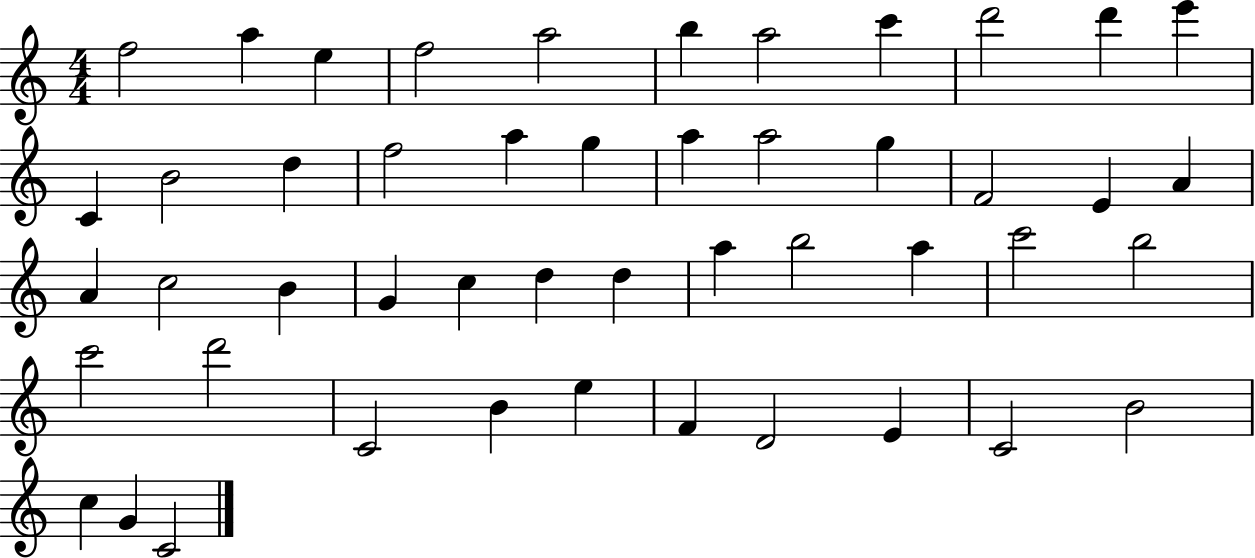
{
  \clef treble
  \numericTimeSignature
  \time 4/4
  \key c \major
  f''2 a''4 e''4 | f''2 a''2 | b''4 a''2 c'''4 | d'''2 d'''4 e'''4 | \break c'4 b'2 d''4 | f''2 a''4 g''4 | a''4 a''2 g''4 | f'2 e'4 a'4 | \break a'4 c''2 b'4 | g'4 c''4 d''4 d''4 | a''4 b''2 a''4 | c'''2 b''2 | \break c'''2 d'''2 | c'2 b'4 e''4 | f'4 d'2 e'4 | c'2 b'2 | \break c''4 g'4 c'2 | \bar "|."
}